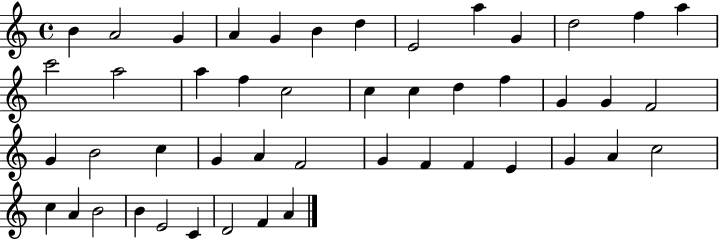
B4/q A4/h G4/q A4/q G4/q B4/q D5/q E4/h A5/q G4/q D5/h F5/q A5/q C6/h A5/h A5/q F5/q C5/h C5/q C5/q D5/q F5/q G4/q G4/q F4/h G4/q B4/h C5/q G4/q A4/q F4/h G4/q F4/q F4/q E4/q G4/q A4/q C5/h C5/q A4/q B4/h B4/q E4/h C4/q D4/h F4/q A4/q